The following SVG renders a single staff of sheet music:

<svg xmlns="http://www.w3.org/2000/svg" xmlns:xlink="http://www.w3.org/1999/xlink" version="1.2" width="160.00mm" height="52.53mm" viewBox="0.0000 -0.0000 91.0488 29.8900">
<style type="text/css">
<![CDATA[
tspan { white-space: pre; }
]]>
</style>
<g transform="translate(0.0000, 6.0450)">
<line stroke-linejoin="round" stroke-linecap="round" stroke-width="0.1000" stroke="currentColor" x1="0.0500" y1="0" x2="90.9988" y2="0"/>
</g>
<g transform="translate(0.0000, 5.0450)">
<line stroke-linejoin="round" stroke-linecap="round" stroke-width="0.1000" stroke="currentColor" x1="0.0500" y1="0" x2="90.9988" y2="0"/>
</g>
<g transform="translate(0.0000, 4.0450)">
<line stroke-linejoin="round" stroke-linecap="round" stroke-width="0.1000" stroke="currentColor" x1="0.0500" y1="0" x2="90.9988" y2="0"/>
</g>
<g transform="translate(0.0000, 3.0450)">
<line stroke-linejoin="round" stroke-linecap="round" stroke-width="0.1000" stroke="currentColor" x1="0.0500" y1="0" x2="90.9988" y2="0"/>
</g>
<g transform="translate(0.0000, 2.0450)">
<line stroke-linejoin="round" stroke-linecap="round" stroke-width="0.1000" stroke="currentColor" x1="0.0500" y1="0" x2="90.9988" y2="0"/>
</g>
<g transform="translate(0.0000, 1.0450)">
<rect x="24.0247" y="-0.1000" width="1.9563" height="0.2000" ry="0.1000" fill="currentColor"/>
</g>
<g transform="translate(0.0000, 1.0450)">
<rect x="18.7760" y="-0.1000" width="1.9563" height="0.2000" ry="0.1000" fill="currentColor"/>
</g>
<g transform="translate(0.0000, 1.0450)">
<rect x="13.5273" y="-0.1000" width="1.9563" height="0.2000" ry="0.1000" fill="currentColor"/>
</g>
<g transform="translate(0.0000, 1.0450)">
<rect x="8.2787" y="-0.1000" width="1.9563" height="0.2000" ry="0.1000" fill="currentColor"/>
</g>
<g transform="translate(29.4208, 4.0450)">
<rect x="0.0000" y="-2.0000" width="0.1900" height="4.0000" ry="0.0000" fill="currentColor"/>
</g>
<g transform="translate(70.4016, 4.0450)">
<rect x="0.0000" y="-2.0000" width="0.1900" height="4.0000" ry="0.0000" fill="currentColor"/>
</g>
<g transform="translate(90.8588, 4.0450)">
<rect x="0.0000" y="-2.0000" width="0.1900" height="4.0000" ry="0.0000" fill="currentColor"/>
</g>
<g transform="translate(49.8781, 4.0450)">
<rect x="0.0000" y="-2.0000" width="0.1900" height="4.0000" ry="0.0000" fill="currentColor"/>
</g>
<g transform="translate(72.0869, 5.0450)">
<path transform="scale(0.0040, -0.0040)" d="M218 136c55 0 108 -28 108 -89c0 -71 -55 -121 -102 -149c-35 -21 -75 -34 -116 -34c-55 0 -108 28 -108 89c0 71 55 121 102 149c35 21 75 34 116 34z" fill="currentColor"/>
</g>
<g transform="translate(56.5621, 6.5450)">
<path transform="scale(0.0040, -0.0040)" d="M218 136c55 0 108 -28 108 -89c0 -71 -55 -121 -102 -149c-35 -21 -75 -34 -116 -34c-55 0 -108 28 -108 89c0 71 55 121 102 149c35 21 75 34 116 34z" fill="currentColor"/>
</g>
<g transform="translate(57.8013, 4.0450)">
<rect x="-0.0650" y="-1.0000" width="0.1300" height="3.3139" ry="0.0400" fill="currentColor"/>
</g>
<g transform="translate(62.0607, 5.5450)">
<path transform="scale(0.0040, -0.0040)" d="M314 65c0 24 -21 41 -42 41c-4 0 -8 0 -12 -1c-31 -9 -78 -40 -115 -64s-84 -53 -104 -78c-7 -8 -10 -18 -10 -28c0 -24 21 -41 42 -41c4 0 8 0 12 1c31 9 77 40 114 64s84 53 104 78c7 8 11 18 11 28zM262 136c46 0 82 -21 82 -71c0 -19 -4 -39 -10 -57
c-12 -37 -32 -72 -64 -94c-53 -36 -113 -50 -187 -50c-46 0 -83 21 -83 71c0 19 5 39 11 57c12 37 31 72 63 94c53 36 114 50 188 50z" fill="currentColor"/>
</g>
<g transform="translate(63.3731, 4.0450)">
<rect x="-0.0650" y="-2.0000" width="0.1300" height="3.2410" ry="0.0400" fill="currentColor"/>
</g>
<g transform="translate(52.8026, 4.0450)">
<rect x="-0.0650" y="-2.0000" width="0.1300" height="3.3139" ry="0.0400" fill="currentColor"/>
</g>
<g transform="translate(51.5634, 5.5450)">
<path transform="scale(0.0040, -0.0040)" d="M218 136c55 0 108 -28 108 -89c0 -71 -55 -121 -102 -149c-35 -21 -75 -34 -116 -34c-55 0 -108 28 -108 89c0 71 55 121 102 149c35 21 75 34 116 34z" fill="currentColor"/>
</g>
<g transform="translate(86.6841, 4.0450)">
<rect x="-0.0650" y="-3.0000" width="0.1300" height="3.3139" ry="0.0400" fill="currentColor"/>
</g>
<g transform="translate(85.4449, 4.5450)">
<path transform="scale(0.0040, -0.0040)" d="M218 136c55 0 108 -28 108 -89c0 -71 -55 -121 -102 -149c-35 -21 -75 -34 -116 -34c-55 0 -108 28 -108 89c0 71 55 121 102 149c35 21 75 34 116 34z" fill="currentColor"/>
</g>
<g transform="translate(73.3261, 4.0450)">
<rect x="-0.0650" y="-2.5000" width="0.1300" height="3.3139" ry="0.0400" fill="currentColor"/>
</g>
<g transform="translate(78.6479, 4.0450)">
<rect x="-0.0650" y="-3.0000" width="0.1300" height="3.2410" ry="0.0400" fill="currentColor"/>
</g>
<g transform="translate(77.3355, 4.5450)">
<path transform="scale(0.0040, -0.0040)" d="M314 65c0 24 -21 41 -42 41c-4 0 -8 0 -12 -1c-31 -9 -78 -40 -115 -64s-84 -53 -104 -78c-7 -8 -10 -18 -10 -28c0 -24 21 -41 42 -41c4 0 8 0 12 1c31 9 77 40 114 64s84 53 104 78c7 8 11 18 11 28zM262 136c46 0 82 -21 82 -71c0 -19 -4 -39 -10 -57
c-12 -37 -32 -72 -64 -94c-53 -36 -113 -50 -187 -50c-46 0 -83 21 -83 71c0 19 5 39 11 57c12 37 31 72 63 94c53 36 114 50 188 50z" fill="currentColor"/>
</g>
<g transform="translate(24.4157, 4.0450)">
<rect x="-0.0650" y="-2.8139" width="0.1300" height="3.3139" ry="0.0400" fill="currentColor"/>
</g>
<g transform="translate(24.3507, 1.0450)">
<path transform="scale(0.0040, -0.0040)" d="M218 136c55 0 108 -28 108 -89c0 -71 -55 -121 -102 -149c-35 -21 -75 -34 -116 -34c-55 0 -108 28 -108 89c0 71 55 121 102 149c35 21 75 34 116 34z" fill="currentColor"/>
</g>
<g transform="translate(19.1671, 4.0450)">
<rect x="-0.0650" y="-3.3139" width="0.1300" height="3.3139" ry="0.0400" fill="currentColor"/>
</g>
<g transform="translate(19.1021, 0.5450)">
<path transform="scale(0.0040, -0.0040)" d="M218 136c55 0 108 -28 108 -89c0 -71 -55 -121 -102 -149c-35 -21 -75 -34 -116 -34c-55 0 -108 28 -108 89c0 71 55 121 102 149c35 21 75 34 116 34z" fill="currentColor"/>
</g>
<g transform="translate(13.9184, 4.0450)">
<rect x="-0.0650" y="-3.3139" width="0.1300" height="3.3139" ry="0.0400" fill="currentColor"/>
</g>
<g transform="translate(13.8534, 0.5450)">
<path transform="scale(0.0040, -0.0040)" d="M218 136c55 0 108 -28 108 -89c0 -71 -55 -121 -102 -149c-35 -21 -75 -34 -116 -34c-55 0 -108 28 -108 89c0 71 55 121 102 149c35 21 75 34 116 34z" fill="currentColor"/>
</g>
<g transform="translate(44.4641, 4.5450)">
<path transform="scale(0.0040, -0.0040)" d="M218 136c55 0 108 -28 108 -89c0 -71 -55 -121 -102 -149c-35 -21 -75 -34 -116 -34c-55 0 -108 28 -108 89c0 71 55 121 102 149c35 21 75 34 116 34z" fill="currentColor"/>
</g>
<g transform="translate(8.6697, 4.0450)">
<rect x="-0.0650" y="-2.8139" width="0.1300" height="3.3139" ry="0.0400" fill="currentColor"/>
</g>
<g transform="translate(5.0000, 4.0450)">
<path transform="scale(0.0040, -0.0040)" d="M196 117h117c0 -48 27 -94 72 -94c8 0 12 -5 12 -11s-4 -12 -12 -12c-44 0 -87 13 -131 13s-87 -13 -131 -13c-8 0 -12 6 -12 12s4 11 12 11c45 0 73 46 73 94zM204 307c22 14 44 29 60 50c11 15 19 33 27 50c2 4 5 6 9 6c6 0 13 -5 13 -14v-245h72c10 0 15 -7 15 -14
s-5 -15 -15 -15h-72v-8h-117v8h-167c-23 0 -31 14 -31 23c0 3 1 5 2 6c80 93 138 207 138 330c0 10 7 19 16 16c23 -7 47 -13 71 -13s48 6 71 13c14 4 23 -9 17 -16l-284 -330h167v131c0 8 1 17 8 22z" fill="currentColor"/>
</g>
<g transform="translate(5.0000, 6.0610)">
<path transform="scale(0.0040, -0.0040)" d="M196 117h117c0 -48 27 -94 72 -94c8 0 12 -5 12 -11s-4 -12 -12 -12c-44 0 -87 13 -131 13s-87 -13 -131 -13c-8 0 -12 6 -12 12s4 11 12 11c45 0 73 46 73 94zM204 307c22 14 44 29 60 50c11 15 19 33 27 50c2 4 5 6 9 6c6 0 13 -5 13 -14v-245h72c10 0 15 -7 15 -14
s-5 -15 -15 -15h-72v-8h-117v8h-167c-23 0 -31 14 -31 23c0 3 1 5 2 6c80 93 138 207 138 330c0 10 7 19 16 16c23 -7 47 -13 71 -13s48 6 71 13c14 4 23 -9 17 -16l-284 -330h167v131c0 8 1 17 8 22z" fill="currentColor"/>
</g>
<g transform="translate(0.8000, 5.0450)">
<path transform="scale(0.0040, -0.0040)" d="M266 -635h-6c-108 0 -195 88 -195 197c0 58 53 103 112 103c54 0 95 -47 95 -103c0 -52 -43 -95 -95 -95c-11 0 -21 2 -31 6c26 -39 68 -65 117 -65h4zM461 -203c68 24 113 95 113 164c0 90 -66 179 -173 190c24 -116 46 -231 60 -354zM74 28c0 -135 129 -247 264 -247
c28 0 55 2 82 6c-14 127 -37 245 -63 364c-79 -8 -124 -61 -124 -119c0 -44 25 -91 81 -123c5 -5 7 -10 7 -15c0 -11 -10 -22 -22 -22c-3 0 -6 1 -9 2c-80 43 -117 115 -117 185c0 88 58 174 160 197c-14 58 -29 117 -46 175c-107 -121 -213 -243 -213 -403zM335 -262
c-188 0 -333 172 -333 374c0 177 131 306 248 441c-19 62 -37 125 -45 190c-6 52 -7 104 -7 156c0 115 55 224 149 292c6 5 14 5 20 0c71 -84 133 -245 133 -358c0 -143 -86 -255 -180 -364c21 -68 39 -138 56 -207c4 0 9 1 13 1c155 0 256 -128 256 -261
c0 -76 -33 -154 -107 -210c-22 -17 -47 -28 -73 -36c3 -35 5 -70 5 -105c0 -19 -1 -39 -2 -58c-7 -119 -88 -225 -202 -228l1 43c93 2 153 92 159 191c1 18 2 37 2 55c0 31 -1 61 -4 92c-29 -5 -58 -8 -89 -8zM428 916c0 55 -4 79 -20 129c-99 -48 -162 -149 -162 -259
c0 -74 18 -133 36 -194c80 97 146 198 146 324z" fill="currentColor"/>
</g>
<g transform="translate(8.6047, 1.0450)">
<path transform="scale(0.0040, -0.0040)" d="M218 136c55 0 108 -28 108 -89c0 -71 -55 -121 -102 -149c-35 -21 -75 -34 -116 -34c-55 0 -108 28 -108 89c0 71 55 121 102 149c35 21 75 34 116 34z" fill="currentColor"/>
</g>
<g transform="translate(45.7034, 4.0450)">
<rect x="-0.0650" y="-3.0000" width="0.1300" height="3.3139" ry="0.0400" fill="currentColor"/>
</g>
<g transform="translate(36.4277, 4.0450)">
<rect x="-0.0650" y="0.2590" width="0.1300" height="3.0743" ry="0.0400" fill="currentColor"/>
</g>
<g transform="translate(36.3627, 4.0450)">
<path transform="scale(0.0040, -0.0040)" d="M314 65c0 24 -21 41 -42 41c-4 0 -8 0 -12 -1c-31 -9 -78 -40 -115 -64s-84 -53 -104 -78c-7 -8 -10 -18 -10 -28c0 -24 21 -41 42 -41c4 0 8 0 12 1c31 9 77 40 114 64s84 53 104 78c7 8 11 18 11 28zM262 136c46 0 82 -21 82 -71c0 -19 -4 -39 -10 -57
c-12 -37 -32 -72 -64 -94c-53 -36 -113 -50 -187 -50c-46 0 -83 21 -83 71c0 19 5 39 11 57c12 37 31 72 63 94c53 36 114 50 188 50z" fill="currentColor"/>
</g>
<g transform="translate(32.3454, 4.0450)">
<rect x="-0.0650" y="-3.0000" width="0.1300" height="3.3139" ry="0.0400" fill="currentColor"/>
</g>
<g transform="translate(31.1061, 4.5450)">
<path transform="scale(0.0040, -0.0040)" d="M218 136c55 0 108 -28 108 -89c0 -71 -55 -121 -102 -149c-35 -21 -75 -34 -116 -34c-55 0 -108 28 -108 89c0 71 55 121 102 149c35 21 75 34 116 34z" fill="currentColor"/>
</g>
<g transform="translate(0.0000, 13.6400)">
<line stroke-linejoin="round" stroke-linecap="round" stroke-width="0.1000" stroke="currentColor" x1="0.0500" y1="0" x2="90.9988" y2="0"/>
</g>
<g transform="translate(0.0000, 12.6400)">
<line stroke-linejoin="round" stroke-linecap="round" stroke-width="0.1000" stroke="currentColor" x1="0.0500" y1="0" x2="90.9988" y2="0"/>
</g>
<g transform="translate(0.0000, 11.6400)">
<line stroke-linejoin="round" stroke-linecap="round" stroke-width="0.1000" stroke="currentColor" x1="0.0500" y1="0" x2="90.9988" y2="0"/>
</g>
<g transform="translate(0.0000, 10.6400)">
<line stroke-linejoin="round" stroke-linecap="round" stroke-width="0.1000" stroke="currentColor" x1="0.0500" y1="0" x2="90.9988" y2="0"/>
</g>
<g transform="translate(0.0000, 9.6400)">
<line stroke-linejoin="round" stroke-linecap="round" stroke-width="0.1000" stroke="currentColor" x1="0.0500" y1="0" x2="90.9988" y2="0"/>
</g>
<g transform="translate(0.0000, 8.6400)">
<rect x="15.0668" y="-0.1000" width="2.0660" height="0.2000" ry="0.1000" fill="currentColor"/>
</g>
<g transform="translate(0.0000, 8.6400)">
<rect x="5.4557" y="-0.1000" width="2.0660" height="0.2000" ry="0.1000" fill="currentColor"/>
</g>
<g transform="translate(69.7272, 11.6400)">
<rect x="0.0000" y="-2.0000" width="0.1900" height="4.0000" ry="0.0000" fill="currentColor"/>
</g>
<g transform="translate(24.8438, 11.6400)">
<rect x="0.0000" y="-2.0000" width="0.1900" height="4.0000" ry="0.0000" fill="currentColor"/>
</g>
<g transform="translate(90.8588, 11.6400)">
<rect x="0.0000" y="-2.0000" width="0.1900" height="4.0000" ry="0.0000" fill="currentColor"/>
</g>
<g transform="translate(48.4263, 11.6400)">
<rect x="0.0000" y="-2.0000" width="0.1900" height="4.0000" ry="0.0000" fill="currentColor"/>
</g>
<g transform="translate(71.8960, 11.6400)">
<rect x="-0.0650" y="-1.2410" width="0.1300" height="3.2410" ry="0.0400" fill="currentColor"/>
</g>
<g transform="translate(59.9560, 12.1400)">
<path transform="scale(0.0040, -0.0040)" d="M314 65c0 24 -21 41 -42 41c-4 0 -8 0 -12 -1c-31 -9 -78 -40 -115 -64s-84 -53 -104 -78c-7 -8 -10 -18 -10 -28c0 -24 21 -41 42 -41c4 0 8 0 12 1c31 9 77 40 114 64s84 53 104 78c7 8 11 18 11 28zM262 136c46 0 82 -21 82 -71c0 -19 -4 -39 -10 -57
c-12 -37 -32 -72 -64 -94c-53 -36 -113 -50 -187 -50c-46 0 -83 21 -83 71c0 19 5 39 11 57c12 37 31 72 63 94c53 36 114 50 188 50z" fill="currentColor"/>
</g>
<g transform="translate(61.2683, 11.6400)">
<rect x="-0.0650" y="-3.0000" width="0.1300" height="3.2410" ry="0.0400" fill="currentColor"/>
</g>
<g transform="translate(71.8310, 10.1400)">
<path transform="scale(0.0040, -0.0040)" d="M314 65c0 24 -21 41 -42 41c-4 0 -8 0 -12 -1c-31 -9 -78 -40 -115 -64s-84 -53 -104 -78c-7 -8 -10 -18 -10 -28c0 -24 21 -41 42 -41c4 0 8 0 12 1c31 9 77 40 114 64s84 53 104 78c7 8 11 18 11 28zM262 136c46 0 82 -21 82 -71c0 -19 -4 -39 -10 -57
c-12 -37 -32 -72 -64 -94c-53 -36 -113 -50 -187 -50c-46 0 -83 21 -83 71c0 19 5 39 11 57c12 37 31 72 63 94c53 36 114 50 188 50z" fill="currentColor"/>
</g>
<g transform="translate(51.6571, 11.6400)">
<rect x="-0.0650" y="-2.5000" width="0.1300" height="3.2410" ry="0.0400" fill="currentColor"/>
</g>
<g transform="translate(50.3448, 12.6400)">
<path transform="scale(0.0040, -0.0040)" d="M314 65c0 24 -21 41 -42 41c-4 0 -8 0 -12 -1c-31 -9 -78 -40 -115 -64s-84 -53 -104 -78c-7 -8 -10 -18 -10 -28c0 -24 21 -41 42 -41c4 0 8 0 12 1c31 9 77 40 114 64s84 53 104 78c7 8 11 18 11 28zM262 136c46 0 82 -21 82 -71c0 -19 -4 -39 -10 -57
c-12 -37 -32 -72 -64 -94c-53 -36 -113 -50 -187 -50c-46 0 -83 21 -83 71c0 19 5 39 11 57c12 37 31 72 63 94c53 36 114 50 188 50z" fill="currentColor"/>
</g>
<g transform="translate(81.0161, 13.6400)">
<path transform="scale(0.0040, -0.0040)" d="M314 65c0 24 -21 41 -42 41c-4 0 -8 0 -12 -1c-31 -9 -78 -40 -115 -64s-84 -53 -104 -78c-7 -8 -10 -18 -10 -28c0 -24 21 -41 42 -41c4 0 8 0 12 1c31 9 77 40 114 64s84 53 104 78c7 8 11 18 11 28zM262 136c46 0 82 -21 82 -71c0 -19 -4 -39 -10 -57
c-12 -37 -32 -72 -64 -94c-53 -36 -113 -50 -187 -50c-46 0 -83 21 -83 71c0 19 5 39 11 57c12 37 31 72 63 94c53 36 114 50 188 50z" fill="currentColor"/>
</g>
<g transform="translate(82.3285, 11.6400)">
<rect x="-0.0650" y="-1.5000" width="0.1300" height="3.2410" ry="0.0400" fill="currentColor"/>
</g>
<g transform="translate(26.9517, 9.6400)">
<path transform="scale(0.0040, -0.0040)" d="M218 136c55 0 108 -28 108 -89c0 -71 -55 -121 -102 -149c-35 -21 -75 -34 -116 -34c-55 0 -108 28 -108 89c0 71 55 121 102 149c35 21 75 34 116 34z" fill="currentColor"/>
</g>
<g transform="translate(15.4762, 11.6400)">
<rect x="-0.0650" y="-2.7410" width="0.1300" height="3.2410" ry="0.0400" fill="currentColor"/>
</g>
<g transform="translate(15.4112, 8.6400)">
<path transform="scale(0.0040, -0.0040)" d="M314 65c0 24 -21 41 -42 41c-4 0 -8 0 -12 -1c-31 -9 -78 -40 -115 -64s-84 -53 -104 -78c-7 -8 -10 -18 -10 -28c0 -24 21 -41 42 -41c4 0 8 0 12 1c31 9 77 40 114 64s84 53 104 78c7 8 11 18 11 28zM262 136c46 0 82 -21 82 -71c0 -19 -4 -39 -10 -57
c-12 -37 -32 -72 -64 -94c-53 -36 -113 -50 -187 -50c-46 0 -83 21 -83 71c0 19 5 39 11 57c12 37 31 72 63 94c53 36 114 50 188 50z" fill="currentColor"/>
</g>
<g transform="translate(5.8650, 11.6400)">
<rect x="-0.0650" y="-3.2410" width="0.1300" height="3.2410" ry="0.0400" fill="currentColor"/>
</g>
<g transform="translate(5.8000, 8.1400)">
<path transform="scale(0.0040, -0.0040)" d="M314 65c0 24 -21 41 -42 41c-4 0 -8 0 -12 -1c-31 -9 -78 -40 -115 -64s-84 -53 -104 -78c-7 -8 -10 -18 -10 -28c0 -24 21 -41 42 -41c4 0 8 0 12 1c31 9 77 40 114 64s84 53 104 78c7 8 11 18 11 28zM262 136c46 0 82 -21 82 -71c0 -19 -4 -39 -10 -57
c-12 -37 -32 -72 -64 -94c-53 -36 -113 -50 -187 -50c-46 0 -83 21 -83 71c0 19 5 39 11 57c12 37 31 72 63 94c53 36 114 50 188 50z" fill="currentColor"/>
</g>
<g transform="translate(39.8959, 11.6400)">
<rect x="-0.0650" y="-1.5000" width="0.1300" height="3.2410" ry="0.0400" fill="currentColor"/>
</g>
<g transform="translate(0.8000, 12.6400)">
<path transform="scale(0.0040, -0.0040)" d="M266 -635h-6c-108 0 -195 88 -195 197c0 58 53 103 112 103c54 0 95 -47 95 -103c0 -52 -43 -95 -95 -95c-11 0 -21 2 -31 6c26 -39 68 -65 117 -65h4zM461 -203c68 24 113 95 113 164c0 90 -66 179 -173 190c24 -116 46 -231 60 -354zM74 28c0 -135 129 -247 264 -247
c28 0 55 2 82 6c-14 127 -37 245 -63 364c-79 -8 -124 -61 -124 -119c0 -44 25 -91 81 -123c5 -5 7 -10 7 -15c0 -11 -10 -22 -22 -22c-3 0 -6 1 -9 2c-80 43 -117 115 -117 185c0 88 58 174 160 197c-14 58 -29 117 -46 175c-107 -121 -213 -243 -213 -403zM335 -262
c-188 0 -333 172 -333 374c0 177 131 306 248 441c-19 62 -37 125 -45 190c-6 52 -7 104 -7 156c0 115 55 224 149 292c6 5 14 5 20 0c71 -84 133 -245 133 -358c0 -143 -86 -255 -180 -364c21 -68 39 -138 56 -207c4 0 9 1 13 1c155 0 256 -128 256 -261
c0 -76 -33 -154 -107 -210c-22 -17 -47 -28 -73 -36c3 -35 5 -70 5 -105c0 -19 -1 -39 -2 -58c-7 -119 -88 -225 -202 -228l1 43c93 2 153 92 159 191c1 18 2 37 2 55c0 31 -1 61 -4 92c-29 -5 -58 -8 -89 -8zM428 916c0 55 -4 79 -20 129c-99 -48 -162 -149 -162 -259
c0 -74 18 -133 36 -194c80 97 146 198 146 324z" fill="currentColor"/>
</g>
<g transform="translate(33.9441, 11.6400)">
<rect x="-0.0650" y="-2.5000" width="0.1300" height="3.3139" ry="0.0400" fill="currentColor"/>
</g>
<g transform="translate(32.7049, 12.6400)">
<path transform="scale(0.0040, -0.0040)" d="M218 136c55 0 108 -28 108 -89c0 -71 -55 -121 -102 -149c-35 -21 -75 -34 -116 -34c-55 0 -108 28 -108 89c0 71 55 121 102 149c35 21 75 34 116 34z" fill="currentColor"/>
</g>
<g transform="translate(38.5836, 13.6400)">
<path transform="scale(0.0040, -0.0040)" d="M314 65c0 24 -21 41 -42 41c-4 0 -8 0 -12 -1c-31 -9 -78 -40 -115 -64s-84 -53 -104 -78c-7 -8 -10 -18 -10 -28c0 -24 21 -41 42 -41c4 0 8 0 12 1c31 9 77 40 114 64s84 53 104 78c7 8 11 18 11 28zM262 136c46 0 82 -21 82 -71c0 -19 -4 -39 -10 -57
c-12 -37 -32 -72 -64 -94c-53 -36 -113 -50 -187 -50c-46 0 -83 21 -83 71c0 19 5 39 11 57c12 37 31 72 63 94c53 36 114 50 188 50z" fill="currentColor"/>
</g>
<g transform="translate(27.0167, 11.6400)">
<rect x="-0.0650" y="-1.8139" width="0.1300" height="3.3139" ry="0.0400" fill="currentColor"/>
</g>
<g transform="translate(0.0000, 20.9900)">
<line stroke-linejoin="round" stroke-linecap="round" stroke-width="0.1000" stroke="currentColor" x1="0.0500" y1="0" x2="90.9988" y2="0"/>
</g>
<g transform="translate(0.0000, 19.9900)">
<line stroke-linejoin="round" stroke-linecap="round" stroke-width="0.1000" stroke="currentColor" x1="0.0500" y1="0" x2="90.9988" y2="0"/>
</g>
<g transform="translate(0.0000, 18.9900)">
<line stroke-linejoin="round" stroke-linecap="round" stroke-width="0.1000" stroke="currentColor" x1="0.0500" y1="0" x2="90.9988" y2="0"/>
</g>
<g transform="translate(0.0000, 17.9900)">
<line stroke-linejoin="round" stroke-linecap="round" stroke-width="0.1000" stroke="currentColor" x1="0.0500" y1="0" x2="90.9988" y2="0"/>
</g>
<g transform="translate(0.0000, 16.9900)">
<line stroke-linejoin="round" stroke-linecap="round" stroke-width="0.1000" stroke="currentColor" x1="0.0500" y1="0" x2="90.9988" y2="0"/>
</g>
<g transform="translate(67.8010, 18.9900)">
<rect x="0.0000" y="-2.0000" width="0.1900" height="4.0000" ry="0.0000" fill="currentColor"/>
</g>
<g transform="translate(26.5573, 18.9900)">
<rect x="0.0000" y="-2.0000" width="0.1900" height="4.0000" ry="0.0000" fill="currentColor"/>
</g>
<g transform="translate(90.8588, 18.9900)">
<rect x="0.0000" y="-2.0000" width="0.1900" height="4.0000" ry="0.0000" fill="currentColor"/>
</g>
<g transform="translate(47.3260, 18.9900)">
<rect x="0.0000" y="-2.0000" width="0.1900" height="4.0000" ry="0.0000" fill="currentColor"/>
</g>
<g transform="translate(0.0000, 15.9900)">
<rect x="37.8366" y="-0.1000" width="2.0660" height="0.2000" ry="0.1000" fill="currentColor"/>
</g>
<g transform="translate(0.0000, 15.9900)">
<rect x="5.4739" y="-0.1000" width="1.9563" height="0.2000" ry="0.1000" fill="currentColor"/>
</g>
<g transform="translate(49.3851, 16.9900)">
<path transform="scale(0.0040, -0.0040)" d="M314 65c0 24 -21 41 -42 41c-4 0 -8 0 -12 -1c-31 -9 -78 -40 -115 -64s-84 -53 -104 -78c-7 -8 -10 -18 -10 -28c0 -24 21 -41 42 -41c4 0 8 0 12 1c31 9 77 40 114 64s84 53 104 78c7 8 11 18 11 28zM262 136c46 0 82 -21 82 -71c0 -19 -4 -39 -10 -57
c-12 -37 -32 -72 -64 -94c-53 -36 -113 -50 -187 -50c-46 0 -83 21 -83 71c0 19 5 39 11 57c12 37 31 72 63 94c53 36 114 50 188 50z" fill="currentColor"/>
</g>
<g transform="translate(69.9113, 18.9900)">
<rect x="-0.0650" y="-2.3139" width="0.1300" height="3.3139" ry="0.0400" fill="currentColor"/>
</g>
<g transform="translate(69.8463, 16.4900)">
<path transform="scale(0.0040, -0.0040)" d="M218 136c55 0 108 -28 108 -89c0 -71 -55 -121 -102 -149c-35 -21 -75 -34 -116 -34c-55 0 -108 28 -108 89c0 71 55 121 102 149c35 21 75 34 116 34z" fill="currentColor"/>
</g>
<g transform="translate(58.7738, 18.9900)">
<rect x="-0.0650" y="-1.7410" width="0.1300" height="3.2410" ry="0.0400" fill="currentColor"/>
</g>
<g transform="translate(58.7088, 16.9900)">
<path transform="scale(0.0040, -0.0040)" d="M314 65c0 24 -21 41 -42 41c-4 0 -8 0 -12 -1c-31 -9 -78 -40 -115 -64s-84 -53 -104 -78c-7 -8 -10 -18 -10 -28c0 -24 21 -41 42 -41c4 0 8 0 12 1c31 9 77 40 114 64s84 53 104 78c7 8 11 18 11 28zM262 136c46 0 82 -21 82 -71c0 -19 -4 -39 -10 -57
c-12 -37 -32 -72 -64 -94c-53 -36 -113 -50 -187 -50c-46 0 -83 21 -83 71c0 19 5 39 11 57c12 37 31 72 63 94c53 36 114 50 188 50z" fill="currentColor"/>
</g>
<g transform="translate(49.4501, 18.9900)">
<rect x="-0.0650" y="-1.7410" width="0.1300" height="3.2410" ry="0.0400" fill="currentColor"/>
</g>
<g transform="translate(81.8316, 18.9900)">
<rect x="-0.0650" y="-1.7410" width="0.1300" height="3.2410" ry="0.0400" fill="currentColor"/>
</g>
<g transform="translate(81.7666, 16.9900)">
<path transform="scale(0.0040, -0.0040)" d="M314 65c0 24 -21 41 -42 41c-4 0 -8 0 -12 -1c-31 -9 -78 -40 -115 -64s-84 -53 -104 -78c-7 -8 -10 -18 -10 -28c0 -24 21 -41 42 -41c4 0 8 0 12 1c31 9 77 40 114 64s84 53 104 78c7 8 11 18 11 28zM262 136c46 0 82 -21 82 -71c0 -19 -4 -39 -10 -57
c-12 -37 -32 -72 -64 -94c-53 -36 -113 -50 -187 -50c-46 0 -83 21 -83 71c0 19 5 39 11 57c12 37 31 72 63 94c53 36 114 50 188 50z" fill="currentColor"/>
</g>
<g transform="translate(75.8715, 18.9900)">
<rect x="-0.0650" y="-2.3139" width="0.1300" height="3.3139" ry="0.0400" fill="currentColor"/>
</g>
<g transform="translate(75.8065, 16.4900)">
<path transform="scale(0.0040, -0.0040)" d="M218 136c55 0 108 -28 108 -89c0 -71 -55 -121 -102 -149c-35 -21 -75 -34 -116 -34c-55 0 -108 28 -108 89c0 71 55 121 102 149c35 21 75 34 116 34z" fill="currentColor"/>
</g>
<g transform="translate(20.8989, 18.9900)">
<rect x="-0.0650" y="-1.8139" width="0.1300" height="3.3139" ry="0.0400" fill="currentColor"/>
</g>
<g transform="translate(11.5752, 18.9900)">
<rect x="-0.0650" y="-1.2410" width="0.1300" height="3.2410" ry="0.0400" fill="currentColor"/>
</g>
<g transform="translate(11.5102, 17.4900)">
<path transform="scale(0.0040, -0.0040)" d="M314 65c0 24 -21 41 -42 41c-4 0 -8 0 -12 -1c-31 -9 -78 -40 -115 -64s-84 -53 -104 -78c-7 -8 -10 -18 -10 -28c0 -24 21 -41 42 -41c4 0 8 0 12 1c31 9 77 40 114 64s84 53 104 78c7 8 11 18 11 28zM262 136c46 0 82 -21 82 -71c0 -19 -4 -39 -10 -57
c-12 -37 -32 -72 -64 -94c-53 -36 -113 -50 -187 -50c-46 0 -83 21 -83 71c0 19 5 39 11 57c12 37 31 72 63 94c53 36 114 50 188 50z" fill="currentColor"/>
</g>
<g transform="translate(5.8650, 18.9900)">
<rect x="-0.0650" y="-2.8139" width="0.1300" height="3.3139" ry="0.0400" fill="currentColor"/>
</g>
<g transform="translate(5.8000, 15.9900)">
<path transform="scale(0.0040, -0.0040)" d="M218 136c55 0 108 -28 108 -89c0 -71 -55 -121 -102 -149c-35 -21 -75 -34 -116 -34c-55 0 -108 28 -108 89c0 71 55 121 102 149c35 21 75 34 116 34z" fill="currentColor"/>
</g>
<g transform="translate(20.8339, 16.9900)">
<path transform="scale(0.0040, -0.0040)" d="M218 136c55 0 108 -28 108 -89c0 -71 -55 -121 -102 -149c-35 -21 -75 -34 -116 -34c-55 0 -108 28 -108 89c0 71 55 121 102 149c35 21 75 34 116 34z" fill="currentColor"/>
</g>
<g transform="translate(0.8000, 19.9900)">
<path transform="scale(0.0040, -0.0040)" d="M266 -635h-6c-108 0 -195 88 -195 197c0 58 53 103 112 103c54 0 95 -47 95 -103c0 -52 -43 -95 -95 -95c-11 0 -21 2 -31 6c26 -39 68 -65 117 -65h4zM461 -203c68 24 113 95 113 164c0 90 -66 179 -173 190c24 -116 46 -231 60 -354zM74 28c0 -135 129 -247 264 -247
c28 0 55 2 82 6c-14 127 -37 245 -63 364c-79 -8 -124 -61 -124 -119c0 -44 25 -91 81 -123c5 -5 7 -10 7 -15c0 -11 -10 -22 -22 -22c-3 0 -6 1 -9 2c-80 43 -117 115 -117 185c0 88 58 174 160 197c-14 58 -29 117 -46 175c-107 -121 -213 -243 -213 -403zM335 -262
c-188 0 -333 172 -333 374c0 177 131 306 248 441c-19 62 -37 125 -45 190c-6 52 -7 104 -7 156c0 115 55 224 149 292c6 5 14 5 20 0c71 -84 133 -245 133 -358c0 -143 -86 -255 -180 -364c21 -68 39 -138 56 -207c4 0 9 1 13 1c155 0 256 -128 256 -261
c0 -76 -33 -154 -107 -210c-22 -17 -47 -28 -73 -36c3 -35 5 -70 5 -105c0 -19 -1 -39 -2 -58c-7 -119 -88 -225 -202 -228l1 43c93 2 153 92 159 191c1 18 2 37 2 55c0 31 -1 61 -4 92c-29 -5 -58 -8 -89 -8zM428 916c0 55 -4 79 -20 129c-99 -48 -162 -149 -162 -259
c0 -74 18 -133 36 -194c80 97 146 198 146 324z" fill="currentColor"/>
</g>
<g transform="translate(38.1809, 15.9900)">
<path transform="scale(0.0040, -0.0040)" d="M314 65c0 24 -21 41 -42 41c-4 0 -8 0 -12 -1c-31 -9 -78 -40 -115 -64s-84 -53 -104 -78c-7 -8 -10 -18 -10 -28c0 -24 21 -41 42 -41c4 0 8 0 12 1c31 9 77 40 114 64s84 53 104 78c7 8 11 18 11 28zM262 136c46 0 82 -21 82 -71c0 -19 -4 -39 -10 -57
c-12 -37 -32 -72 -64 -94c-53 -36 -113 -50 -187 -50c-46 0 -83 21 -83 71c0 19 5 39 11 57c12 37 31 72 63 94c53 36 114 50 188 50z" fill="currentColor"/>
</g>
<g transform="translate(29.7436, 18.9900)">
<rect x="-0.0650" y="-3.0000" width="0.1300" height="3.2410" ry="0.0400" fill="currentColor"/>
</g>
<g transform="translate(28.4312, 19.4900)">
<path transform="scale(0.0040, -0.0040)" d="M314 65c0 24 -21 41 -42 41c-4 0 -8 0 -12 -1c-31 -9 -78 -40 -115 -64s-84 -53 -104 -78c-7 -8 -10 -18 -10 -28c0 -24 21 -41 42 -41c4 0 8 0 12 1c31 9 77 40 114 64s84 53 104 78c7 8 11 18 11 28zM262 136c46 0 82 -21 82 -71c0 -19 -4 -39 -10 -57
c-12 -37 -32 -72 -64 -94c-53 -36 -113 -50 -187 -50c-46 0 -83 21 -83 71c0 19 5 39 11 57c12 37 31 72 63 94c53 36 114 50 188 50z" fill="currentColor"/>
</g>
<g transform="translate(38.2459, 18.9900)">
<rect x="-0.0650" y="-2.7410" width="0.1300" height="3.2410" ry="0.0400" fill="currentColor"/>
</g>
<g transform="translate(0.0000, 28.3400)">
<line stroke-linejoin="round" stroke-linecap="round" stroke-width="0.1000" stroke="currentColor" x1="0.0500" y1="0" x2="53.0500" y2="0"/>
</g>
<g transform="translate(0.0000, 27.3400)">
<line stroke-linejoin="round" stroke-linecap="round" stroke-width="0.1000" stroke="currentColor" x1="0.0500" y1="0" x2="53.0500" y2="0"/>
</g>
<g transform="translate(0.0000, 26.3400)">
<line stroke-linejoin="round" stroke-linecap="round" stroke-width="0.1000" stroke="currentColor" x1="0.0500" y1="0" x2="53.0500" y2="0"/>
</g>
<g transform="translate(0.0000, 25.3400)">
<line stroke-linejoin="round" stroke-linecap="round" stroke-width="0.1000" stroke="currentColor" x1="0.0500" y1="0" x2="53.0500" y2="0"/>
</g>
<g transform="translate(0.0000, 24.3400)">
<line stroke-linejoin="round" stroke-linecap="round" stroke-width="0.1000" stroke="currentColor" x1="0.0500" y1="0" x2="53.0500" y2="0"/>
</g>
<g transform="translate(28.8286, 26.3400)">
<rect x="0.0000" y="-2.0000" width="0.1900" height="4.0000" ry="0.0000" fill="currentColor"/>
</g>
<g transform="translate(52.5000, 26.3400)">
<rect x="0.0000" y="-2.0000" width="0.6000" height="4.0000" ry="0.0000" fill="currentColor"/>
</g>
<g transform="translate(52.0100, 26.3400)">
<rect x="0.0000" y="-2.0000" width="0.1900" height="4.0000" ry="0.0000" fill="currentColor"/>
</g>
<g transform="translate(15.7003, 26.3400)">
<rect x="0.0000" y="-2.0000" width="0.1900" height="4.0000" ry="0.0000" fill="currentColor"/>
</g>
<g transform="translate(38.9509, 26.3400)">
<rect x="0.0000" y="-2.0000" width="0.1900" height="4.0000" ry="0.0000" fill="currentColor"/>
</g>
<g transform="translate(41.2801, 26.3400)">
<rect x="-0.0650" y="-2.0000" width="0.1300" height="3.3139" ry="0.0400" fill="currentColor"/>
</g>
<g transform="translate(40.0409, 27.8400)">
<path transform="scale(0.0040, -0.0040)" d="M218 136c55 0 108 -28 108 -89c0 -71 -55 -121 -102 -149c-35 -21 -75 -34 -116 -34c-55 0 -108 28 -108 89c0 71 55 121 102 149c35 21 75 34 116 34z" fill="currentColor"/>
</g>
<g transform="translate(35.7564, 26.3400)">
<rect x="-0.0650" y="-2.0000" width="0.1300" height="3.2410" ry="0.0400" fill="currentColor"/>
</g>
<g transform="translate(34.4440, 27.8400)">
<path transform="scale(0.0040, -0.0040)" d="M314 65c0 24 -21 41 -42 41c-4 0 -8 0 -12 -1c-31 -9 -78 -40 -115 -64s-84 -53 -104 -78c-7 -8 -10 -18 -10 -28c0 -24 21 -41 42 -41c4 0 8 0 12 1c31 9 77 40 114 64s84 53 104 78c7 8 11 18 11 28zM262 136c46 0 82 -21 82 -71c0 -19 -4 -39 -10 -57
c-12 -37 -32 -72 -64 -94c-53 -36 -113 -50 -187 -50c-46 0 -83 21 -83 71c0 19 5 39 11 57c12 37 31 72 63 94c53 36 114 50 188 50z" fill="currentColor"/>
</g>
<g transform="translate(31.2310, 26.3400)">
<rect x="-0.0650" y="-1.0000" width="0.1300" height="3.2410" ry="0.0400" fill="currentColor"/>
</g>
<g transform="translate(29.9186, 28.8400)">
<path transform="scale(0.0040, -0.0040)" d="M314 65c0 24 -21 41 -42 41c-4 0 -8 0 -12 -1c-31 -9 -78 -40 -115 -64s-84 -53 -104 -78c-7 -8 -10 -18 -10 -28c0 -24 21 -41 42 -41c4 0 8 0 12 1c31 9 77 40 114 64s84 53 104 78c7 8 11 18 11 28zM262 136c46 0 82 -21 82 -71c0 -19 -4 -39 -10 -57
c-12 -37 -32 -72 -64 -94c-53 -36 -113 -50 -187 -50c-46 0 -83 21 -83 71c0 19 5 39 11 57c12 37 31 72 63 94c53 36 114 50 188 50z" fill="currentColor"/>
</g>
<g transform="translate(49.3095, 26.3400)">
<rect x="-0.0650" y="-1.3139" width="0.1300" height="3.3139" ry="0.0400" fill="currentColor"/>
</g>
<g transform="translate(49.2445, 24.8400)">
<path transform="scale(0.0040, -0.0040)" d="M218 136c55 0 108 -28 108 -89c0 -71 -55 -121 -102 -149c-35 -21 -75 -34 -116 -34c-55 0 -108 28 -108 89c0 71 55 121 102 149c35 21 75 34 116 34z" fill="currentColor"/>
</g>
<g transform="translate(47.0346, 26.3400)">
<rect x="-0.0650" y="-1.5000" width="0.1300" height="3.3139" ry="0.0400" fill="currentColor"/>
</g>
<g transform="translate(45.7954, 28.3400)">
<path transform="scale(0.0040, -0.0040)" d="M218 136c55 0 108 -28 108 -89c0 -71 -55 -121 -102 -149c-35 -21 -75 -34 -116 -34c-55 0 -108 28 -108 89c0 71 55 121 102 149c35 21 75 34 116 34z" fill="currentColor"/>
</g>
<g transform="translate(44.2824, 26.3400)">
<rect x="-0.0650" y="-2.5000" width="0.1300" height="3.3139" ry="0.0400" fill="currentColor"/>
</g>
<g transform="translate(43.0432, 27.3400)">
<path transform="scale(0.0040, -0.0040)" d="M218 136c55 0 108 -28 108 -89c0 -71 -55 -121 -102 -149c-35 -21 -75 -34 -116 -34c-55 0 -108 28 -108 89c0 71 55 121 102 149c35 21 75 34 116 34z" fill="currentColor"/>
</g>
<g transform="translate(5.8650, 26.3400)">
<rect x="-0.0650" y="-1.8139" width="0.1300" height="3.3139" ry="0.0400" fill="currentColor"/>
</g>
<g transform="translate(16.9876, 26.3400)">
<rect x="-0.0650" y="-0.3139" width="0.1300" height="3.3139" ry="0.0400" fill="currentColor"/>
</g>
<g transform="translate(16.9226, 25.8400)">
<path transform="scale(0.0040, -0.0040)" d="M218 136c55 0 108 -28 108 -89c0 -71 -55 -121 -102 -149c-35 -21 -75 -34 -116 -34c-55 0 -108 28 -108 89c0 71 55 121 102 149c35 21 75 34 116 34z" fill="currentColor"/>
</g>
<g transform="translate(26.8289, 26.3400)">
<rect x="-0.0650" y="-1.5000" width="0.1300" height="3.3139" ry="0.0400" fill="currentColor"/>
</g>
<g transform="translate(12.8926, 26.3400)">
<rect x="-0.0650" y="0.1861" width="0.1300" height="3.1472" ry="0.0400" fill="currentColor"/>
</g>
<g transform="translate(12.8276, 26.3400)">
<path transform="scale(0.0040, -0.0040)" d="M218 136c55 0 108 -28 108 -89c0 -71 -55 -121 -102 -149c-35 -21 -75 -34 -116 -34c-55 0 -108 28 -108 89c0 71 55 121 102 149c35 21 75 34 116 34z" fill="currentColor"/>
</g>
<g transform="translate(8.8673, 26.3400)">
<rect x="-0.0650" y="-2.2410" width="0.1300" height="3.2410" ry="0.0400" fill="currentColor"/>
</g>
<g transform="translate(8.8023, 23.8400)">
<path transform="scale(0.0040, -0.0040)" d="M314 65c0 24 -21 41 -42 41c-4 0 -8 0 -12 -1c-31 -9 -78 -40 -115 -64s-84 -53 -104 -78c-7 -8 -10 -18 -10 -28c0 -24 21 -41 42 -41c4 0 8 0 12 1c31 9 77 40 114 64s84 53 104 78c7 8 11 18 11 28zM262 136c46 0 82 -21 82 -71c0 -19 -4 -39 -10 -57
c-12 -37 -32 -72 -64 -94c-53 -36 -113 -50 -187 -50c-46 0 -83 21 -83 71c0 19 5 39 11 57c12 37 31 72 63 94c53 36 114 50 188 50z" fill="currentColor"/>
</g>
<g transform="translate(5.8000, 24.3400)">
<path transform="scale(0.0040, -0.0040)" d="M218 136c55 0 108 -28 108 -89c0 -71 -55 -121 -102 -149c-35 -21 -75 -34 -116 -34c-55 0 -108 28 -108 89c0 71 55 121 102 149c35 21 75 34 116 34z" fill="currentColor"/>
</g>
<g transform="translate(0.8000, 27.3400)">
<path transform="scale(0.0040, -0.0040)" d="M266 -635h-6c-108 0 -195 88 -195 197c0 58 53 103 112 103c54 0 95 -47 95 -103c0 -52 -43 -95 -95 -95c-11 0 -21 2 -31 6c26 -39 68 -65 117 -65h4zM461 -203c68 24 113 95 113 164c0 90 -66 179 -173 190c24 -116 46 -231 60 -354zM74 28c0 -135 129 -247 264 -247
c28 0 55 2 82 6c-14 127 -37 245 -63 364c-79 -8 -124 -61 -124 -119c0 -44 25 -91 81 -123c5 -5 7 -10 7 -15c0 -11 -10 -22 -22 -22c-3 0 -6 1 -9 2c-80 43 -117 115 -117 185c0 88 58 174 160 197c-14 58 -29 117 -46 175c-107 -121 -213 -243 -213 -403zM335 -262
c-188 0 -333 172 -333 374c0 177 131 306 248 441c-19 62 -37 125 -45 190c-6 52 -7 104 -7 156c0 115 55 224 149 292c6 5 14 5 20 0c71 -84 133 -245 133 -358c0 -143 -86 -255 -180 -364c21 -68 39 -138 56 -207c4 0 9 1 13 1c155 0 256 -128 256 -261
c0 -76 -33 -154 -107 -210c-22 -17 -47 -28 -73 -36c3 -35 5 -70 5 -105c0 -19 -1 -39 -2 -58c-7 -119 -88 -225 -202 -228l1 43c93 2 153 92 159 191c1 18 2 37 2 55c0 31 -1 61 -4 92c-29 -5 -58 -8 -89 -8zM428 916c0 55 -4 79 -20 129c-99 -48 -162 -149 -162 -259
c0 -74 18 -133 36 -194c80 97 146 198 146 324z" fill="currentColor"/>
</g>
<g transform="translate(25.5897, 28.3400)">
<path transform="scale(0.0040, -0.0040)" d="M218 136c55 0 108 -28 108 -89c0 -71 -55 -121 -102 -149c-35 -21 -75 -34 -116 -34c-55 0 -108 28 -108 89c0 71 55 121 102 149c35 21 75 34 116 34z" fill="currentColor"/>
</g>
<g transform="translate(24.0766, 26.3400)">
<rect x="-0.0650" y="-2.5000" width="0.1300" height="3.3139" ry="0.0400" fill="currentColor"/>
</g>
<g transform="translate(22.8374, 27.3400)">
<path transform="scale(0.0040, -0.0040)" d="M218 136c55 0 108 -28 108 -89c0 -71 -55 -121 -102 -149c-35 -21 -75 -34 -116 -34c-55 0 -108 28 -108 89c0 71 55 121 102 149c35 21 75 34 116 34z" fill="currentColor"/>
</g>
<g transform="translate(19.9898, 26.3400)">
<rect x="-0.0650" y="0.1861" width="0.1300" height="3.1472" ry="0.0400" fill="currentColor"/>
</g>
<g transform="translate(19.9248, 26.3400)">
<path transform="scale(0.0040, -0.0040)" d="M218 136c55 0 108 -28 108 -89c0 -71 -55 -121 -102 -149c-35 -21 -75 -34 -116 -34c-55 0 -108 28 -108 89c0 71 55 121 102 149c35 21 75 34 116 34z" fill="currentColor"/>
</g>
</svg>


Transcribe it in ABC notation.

X:1
T:
M:4/4
L:1/8
K:C
a2 b2 b2 a2 | A2 B4 A2 | F2 D2 F4 | G2 A4 A2 |
b4 a4 | f2 G2 E4 | G4 A4 | e4 E4 |
a2 e4 f2 | A4 a4 | f4 f4 | g2 g2 f4 |
f2 g4 B2 | c2 B2 G2 E2 | D4 F4 | F2 G2 E2 e2 |]